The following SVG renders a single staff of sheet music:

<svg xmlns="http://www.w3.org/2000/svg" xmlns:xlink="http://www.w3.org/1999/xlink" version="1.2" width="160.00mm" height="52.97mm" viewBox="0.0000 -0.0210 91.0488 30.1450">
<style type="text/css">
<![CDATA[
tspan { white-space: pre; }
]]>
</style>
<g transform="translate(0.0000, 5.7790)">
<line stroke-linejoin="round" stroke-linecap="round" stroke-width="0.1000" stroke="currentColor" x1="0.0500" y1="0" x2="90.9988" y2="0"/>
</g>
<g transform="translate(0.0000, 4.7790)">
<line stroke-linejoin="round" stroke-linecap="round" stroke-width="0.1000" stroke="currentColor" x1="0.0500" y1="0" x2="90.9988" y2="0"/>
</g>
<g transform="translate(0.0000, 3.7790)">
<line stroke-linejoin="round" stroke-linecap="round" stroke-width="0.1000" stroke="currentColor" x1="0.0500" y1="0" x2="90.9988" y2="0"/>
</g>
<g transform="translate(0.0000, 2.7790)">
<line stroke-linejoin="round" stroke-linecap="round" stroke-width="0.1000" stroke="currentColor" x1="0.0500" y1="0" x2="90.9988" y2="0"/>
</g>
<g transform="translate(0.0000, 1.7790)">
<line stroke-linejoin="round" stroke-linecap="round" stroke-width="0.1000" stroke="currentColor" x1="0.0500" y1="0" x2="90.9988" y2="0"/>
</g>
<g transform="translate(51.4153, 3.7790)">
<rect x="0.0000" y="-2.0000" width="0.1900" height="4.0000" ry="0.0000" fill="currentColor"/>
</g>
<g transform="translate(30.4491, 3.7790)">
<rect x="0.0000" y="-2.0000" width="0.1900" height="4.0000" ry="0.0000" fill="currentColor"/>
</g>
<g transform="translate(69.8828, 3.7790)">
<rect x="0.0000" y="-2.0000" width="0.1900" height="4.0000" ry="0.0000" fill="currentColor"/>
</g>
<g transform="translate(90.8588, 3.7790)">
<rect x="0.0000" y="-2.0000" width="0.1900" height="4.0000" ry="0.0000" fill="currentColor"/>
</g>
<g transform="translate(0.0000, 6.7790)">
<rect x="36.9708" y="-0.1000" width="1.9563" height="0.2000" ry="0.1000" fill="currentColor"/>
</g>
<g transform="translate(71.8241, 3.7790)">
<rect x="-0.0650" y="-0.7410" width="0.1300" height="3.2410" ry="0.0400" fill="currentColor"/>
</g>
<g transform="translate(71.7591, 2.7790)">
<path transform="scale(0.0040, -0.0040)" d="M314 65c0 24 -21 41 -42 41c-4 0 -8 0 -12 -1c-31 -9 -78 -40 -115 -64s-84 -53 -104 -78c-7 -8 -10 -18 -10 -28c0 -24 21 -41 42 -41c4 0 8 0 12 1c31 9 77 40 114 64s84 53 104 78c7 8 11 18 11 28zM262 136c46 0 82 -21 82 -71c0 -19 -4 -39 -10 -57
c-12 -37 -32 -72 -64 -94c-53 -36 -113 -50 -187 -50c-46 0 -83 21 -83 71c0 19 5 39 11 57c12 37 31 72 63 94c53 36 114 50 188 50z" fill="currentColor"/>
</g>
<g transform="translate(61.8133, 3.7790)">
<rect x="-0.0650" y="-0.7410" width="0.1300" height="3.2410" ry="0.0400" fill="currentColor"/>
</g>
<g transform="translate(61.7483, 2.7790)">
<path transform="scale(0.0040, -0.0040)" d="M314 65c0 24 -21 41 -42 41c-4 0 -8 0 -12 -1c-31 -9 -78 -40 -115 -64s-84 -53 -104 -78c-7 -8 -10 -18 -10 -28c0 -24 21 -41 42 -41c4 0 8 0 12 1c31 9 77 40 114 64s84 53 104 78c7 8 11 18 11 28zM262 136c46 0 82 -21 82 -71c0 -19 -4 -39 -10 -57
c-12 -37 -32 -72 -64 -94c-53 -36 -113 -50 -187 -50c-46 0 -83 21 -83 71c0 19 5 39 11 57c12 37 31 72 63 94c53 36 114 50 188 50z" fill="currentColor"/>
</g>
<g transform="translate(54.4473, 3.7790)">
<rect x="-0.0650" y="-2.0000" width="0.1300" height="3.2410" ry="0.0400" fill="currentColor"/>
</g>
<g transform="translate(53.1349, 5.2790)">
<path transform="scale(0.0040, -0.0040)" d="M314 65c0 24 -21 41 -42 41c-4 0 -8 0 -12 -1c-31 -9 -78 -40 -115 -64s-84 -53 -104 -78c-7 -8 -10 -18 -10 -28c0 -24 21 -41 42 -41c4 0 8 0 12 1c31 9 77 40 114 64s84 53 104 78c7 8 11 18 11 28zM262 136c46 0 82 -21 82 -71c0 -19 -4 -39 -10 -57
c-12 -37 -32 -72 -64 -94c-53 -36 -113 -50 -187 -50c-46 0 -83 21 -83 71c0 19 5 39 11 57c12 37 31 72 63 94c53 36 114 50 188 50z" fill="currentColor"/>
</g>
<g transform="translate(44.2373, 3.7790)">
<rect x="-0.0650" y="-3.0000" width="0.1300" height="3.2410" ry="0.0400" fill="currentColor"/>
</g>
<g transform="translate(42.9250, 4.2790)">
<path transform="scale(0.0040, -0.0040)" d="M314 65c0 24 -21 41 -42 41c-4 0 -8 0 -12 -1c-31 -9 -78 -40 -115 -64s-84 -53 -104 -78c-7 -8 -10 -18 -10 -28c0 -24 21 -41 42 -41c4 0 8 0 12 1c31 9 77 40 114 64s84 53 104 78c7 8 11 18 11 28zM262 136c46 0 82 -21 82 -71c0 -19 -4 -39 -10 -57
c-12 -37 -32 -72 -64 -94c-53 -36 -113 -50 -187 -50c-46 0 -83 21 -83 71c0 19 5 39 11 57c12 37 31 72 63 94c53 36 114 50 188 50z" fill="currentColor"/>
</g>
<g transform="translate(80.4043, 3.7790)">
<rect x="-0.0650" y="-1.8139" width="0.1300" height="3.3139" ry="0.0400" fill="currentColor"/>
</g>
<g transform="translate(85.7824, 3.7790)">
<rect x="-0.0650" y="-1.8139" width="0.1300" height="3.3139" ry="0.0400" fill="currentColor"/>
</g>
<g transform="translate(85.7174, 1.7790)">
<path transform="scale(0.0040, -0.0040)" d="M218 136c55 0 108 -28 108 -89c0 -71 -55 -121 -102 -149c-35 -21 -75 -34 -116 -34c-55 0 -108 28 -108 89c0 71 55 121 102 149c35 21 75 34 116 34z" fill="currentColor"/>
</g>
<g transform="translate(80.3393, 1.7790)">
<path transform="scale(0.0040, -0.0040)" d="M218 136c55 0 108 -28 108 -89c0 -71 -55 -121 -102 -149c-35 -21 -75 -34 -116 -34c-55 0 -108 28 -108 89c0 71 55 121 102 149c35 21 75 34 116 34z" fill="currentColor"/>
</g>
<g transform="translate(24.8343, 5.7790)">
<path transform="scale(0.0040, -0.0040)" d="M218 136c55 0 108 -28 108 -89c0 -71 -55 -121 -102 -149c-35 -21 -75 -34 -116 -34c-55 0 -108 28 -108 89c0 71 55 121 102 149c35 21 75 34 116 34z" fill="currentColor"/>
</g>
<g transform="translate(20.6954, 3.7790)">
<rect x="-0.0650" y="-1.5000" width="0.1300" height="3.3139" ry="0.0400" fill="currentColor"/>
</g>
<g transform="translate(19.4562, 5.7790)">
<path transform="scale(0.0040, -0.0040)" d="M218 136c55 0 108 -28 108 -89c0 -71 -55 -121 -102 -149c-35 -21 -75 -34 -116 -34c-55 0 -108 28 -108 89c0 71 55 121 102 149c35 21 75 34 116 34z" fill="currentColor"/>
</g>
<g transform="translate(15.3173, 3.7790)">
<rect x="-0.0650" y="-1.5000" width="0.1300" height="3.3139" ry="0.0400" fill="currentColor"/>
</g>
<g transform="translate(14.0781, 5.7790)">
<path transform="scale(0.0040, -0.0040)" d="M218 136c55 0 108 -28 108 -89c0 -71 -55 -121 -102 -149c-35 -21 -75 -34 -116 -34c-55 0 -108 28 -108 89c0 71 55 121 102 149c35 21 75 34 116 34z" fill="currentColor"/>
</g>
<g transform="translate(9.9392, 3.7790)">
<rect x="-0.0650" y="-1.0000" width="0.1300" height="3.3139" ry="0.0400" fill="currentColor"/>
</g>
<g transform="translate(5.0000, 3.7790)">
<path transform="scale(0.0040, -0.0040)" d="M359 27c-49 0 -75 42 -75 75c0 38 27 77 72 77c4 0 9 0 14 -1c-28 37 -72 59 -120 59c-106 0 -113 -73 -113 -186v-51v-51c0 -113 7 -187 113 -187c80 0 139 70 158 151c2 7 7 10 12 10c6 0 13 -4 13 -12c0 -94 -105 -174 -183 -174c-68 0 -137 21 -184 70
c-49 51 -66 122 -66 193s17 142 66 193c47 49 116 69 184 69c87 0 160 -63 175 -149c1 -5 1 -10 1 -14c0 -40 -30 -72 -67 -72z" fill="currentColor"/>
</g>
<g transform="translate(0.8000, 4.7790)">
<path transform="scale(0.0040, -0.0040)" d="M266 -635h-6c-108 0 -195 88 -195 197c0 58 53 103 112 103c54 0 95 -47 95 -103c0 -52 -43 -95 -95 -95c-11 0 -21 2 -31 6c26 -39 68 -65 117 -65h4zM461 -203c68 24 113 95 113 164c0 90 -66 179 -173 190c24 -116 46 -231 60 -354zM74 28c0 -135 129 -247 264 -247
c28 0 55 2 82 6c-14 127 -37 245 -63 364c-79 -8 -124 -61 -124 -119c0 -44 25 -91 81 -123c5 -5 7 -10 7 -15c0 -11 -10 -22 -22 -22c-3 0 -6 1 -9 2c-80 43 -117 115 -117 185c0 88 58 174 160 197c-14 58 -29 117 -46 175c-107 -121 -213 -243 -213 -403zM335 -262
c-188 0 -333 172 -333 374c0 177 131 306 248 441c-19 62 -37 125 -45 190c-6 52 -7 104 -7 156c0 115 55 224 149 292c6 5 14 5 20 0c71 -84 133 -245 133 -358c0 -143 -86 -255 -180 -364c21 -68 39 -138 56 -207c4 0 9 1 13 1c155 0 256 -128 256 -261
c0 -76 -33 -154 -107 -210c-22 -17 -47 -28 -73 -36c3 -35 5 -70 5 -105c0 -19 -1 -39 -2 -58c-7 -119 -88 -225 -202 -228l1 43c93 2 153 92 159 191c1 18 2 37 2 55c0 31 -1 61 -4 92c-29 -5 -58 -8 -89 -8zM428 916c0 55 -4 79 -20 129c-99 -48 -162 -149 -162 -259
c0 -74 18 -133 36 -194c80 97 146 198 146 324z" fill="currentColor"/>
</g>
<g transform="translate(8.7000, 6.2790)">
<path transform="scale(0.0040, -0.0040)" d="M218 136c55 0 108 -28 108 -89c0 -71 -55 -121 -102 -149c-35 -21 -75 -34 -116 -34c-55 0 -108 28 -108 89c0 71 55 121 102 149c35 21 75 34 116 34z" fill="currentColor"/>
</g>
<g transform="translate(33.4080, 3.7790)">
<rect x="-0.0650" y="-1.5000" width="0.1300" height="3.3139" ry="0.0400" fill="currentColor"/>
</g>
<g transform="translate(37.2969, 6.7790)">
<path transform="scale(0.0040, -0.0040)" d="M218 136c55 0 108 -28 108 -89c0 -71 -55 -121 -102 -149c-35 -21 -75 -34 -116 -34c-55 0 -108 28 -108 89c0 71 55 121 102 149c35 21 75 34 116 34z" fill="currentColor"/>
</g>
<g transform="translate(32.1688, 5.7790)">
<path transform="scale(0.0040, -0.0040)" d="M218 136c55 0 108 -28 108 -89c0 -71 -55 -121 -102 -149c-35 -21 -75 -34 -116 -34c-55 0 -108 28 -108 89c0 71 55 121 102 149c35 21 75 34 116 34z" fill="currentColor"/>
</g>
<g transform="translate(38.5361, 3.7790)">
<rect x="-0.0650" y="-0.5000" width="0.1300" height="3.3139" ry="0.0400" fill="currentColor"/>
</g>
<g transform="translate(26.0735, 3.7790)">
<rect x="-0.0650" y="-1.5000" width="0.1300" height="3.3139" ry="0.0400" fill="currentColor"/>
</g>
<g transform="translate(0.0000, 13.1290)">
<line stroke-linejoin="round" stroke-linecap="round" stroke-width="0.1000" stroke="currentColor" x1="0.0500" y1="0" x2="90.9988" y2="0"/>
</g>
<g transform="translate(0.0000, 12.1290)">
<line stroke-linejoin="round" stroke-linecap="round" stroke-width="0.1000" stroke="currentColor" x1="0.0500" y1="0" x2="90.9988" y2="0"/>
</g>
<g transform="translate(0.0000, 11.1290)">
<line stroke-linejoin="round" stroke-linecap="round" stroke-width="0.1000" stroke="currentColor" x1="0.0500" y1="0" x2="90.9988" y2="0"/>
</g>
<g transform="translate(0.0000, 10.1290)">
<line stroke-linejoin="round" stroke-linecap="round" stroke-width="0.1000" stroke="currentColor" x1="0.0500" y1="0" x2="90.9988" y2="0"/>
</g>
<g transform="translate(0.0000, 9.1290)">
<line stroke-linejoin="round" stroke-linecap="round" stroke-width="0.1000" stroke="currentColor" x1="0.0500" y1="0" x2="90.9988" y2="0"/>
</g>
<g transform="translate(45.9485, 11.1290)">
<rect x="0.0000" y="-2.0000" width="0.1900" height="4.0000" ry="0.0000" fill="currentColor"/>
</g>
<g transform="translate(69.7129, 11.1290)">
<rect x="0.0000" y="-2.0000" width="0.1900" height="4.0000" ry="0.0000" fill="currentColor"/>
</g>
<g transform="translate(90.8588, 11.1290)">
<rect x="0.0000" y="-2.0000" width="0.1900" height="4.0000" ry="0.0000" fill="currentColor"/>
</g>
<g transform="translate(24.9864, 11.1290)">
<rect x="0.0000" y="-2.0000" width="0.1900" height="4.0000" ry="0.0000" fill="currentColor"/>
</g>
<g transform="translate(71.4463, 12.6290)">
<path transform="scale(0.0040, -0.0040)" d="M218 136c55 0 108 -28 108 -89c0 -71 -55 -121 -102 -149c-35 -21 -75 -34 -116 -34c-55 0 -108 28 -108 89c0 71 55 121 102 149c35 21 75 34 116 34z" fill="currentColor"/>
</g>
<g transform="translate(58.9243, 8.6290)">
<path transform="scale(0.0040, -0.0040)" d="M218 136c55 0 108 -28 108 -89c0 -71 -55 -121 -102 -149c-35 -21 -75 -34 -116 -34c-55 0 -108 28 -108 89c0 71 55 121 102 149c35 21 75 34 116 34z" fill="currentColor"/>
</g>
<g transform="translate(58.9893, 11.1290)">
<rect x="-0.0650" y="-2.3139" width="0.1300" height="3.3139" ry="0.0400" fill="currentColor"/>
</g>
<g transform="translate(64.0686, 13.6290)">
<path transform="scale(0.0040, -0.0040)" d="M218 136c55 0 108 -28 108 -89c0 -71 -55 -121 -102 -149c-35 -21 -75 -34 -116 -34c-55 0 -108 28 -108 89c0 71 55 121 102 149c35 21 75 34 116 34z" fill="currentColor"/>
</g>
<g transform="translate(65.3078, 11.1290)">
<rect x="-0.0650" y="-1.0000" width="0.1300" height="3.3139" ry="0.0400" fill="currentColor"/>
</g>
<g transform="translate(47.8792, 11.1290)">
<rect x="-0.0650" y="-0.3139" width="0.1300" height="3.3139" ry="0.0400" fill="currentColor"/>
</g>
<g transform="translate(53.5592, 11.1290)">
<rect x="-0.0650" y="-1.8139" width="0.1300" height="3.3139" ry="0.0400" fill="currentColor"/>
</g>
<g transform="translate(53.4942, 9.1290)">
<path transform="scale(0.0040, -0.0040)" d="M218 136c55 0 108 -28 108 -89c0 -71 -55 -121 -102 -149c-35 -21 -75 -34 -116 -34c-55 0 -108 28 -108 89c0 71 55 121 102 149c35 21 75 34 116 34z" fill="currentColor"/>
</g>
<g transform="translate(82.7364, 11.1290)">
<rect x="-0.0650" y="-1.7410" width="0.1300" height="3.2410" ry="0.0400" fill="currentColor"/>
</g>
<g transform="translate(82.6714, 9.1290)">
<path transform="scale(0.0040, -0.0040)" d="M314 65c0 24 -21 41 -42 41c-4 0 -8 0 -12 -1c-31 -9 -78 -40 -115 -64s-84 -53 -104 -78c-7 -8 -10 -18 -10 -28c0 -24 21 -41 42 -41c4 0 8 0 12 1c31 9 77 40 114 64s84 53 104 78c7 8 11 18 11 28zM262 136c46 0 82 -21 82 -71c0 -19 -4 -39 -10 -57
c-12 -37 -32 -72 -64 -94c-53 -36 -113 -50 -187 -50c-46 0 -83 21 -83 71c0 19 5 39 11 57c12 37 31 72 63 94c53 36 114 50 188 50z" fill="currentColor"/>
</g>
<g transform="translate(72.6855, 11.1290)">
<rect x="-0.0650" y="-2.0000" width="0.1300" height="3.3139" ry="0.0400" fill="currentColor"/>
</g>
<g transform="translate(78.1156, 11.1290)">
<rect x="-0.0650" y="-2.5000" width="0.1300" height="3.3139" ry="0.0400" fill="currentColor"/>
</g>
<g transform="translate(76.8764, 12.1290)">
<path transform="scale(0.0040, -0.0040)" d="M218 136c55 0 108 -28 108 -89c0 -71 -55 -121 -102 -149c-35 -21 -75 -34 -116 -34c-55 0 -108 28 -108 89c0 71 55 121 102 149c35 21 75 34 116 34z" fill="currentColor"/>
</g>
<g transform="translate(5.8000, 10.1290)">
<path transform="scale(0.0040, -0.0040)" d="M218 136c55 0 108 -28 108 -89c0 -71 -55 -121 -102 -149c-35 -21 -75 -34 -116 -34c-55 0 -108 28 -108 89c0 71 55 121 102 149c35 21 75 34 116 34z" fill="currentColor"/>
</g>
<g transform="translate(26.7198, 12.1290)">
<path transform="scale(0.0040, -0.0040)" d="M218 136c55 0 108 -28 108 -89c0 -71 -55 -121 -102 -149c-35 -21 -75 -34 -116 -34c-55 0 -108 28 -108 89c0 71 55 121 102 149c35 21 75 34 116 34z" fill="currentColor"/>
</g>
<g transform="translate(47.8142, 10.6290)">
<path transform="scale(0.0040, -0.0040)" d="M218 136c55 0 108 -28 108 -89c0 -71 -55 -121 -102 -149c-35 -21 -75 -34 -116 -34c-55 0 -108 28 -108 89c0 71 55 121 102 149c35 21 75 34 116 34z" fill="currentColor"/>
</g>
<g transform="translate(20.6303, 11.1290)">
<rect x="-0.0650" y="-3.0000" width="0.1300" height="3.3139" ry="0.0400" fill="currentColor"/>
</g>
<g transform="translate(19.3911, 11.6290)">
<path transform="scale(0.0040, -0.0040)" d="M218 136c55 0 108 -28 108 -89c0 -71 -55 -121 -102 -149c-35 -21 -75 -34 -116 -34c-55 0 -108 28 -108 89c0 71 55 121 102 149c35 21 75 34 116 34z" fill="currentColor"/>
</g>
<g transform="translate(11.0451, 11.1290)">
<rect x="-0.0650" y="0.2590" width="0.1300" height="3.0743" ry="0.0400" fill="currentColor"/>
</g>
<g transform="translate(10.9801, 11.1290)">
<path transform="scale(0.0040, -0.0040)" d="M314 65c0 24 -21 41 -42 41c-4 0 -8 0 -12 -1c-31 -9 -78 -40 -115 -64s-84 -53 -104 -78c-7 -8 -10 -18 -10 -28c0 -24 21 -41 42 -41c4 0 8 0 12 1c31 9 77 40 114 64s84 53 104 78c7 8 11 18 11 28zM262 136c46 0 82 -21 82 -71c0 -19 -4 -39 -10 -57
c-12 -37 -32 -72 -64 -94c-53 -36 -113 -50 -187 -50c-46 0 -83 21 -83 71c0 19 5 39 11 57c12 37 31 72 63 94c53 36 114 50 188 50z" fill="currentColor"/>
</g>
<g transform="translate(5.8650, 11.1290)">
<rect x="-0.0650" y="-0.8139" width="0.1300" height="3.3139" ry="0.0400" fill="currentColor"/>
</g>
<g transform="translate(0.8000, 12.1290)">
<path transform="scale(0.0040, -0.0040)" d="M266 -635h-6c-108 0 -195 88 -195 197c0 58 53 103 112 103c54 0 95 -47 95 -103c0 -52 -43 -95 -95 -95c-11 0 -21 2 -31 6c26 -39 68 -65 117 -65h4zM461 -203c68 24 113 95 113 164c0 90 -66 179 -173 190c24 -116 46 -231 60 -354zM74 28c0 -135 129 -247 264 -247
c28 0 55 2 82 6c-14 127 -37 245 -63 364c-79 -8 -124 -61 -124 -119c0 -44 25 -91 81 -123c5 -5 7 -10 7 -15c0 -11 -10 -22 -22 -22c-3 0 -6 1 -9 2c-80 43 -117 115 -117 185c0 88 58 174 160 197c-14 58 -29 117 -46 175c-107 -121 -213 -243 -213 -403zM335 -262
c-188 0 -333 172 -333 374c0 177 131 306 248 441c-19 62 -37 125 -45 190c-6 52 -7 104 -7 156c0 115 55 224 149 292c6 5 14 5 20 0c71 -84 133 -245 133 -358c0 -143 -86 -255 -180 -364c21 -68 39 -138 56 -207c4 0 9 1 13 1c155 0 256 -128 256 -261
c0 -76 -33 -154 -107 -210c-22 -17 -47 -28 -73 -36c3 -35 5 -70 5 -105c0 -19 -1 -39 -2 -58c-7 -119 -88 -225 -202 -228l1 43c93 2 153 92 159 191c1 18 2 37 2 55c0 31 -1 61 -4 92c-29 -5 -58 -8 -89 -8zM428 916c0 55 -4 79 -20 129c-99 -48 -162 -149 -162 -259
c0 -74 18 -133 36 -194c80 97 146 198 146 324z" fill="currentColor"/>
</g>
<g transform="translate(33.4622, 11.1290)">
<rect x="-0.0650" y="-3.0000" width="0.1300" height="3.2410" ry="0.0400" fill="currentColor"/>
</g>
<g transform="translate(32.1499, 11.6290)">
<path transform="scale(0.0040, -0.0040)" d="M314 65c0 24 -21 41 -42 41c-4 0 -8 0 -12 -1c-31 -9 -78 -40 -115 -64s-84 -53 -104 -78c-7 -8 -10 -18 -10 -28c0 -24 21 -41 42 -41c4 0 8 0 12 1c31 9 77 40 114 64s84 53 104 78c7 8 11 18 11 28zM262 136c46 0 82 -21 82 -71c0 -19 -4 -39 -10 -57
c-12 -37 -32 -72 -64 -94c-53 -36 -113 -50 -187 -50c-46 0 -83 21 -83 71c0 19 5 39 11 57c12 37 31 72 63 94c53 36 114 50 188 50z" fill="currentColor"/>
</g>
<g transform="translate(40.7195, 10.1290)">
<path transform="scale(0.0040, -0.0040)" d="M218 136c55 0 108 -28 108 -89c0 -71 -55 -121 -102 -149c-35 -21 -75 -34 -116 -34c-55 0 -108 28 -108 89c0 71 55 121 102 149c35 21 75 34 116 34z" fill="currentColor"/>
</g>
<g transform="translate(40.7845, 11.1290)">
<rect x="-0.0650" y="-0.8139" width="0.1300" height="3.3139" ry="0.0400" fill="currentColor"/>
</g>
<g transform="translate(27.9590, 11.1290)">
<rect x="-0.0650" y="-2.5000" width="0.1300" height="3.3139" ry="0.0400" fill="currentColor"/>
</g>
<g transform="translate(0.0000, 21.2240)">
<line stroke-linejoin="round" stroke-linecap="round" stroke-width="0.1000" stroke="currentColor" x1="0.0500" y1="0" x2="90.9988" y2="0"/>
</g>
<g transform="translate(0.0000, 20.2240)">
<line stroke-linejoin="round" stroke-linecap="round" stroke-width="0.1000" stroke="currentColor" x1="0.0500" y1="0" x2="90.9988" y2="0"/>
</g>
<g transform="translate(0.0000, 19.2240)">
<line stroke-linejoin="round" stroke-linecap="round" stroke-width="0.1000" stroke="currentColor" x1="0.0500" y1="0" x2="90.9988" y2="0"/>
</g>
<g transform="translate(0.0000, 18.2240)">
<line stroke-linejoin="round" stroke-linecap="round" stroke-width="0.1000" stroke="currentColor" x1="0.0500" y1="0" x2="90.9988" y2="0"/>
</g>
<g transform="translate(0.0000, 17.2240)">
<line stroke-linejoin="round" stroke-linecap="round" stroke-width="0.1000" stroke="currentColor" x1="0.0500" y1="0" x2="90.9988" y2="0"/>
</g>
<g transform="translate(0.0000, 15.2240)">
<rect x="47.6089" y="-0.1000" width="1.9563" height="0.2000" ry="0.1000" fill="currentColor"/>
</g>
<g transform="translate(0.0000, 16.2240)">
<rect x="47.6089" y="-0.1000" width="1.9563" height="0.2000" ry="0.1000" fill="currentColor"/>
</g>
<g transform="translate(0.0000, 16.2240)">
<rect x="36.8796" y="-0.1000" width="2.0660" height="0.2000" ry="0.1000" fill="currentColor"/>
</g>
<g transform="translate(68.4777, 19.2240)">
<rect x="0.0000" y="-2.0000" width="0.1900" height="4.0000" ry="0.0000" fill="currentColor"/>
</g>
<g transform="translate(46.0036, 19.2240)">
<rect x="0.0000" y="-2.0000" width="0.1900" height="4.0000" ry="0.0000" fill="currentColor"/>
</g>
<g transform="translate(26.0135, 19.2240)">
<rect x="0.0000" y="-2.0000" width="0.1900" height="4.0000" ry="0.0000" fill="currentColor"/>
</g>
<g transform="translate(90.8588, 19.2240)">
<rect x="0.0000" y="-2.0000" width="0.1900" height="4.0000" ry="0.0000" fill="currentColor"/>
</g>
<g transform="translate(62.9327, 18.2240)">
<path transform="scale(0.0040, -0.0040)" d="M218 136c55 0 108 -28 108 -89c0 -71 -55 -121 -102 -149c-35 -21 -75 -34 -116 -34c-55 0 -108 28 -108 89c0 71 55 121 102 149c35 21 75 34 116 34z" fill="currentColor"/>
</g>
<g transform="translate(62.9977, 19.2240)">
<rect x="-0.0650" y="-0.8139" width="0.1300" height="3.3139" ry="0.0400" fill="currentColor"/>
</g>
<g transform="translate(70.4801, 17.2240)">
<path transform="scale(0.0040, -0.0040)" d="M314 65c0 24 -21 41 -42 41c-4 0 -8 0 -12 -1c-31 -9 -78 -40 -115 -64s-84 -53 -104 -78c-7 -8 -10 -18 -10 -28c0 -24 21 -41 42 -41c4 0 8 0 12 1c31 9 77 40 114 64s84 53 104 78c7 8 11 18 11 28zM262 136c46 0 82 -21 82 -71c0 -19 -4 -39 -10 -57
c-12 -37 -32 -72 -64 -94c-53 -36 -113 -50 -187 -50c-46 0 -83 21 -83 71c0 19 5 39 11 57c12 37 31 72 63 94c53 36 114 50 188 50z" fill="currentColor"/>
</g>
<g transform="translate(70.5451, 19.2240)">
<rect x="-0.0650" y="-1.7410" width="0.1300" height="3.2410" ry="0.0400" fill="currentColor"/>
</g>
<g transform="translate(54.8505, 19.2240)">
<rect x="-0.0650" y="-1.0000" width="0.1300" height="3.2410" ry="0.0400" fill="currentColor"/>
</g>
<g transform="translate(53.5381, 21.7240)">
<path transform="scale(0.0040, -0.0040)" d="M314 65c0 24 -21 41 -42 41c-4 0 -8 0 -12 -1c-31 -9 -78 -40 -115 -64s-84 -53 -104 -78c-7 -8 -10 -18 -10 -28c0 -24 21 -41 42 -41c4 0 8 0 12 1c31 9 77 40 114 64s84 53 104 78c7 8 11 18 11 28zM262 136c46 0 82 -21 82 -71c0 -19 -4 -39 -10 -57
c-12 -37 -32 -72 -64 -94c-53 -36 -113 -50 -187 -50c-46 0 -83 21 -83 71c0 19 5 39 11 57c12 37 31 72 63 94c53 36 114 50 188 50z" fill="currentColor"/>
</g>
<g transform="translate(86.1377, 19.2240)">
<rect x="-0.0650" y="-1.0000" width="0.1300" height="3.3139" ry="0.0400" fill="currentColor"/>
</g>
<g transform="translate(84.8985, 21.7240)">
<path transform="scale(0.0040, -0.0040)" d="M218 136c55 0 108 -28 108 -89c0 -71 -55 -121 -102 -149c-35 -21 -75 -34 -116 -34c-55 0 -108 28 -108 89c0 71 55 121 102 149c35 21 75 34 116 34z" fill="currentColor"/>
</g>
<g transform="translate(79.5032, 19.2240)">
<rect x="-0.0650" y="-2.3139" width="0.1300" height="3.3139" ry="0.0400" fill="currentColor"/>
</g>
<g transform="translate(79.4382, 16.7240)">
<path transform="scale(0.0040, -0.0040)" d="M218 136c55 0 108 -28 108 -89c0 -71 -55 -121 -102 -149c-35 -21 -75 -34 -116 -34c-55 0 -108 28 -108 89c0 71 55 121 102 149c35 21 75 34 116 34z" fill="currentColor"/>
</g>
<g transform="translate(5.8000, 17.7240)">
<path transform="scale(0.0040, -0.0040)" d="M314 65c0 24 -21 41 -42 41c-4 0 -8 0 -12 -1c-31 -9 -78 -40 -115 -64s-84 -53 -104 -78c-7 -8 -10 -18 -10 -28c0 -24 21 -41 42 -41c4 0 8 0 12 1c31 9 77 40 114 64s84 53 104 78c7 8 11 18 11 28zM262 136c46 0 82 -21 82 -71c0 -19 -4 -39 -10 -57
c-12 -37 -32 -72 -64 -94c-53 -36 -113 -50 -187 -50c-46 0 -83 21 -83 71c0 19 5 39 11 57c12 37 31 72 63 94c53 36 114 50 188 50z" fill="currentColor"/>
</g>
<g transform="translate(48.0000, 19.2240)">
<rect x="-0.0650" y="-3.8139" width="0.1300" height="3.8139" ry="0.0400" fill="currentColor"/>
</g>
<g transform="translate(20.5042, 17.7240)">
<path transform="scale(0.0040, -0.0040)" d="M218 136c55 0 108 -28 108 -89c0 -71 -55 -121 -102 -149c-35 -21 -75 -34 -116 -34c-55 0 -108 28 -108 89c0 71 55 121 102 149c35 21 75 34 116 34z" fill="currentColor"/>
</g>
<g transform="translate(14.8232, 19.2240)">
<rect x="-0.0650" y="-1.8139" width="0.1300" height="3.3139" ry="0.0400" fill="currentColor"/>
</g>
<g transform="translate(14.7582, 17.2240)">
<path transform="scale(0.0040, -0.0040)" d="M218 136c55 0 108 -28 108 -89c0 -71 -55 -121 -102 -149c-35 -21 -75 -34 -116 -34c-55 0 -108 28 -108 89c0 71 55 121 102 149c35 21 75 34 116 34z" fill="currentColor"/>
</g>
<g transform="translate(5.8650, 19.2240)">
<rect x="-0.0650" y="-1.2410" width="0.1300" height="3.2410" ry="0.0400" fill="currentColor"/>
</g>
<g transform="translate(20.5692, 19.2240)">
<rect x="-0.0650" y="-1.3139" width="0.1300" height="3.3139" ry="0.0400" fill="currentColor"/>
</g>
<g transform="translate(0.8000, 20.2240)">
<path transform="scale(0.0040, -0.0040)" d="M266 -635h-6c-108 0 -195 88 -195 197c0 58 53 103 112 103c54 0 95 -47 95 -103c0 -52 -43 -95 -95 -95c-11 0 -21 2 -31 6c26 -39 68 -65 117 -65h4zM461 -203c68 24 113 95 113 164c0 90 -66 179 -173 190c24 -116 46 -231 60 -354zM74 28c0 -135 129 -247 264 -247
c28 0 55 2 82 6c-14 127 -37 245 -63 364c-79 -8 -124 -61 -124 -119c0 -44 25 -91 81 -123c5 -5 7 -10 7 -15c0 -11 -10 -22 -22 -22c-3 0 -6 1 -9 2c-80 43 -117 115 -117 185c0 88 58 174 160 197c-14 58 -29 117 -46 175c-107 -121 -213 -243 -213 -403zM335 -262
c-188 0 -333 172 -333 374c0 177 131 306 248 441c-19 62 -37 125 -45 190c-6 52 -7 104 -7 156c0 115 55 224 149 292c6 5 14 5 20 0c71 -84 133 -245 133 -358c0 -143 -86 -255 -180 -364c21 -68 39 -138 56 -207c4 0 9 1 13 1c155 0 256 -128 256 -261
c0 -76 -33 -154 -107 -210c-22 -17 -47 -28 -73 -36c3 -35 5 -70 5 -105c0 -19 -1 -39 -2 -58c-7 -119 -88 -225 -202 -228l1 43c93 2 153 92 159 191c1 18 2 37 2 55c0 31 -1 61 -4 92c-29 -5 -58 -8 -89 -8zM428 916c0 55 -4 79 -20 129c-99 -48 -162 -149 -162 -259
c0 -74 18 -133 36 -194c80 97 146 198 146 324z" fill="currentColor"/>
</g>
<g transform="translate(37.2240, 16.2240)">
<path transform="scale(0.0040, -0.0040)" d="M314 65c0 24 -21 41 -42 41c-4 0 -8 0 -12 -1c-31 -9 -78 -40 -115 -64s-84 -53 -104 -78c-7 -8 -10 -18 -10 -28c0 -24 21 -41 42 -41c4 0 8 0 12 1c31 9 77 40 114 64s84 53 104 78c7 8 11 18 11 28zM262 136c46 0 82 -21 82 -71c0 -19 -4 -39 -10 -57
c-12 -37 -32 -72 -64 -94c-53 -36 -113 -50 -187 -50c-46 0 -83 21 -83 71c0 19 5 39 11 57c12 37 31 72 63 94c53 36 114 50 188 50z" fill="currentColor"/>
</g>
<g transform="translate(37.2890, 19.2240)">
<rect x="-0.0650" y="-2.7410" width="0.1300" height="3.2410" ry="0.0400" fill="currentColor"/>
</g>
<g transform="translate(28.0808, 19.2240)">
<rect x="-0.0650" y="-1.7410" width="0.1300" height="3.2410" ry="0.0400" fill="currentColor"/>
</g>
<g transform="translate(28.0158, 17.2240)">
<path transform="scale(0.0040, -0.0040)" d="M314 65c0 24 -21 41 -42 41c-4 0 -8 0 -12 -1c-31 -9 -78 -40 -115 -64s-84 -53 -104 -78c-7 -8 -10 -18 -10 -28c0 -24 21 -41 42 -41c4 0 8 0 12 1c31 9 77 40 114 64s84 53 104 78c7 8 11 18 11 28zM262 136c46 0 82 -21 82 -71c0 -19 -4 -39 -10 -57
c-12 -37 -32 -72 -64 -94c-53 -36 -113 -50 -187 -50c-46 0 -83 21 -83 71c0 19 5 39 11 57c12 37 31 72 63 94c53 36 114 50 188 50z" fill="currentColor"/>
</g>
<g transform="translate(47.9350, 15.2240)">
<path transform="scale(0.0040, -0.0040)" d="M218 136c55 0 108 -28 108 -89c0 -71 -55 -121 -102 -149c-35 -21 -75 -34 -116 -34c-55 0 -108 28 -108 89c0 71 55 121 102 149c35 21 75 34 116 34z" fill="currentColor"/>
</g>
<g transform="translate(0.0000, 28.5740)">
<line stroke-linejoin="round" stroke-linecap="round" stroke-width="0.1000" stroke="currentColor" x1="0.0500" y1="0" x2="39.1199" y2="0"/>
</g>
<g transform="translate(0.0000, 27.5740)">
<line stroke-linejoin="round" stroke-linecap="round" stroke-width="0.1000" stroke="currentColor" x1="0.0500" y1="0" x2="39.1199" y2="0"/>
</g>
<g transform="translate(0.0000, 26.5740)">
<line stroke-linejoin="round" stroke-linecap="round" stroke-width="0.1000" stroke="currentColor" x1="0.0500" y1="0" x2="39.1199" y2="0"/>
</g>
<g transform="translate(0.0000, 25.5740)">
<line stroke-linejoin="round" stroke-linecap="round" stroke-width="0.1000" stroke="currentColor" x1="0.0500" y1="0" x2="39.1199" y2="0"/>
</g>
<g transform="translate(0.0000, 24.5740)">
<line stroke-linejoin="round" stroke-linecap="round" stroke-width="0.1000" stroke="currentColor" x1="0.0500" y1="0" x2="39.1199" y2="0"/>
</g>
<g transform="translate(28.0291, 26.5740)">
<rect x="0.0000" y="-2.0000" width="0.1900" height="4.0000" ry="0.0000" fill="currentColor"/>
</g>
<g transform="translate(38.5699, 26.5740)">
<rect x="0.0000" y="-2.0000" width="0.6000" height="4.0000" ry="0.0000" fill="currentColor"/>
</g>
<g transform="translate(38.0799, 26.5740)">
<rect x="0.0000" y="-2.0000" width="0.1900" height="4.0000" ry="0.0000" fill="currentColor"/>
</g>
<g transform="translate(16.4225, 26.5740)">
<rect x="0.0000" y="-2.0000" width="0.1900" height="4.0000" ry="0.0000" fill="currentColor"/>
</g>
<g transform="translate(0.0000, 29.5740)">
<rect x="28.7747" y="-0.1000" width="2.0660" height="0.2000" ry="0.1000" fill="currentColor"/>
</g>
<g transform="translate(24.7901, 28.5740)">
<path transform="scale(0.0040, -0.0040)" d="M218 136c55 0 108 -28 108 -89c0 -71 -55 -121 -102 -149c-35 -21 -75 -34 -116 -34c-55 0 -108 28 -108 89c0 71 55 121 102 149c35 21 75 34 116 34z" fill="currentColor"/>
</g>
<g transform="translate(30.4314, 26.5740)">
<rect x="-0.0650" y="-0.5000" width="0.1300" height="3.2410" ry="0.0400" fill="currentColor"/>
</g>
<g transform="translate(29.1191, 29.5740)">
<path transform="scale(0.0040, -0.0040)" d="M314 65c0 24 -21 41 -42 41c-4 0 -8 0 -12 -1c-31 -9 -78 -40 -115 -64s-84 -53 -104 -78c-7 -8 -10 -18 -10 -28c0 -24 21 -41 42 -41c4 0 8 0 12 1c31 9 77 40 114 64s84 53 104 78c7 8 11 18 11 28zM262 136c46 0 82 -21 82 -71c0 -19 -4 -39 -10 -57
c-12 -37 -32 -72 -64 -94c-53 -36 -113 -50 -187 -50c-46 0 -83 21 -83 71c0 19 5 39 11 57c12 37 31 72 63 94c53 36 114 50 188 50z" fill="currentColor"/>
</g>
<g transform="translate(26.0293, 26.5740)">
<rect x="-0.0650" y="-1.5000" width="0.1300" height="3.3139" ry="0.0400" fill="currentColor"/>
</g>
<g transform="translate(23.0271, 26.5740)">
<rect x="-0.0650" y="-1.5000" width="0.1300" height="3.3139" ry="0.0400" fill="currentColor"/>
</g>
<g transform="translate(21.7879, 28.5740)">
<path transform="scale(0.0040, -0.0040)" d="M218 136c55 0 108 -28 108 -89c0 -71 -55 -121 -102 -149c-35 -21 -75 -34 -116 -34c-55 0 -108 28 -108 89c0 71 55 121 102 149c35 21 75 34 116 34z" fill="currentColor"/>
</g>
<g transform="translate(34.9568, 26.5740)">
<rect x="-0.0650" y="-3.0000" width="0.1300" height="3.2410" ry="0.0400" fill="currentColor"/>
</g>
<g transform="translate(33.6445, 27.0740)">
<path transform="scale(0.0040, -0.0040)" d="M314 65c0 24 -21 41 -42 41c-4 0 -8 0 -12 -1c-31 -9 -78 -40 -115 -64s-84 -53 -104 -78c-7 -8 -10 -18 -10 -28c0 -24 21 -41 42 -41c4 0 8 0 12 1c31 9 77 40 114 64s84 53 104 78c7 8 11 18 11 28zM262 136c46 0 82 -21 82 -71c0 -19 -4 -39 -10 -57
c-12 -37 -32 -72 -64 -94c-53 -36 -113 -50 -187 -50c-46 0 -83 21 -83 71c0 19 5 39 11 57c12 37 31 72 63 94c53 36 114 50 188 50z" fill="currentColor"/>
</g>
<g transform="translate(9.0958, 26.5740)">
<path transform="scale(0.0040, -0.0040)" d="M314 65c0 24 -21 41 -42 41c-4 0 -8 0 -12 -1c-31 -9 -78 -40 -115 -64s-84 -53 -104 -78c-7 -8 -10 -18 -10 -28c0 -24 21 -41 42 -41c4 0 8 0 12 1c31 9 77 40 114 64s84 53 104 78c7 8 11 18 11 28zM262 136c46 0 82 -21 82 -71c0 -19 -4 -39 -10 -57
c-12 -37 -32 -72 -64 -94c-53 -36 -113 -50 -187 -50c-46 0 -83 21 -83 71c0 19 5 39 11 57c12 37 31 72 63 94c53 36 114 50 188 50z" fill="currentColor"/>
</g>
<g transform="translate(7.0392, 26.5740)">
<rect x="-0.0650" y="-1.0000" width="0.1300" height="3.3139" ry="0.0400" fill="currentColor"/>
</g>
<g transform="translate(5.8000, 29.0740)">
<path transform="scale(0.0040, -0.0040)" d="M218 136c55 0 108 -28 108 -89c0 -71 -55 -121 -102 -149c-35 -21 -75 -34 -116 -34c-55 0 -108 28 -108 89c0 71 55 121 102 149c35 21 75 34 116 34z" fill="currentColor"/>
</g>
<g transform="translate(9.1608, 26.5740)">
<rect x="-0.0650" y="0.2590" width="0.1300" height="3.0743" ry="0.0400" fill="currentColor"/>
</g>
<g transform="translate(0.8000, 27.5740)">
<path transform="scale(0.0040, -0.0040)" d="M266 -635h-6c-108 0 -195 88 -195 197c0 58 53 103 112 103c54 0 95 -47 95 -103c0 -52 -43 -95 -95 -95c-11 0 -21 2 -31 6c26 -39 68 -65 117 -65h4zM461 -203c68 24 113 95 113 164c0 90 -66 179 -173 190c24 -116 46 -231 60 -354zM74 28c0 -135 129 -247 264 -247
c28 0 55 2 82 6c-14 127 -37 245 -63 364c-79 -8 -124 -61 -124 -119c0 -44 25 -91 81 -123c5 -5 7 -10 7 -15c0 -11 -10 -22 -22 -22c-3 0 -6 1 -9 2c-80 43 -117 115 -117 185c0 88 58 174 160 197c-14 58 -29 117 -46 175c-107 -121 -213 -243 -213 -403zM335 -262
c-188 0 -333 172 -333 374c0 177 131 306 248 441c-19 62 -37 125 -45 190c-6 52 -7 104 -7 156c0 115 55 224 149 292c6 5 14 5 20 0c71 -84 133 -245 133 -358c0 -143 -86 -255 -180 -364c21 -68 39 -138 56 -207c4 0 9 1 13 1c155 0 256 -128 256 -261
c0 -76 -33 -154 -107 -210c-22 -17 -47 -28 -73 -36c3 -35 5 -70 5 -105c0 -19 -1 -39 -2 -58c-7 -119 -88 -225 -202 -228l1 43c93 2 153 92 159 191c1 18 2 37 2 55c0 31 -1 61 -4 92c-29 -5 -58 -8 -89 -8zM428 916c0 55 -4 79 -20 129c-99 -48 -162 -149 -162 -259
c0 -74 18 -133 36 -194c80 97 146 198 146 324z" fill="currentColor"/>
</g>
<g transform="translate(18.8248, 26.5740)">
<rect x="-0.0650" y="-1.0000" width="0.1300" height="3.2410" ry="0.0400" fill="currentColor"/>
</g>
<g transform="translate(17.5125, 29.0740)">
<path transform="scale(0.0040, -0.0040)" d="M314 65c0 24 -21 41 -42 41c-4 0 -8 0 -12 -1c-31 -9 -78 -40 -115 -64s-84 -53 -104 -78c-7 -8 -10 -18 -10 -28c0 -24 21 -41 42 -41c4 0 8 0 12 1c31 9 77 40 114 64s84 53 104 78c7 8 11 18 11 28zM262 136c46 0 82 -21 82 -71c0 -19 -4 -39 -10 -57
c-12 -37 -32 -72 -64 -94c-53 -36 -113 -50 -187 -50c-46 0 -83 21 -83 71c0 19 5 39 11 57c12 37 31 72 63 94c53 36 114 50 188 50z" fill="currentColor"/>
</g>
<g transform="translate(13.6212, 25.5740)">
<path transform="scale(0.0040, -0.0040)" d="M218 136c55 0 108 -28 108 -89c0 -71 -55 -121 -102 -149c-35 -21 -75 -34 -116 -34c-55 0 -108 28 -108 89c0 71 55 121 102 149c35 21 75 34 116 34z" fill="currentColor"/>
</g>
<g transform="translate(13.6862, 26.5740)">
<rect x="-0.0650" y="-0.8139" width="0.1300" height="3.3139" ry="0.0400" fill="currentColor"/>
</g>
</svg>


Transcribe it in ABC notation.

X:1
T:
M:C
L:1/8
K:C
D2 E2 E2 E2 | E2 C2 A4 | F4 d4 | d4 f2 f2 |
d2 B4 A2 | G2 A4 d2 | c2 f2 g2 D2 | F2 G2 f4 |
e4 f2 e2 | f4 a4 | c'2 D4 d2 | f4 g2 D2 |
D2 B4 d2 | D4 E2 E2 | C4 A4 |]